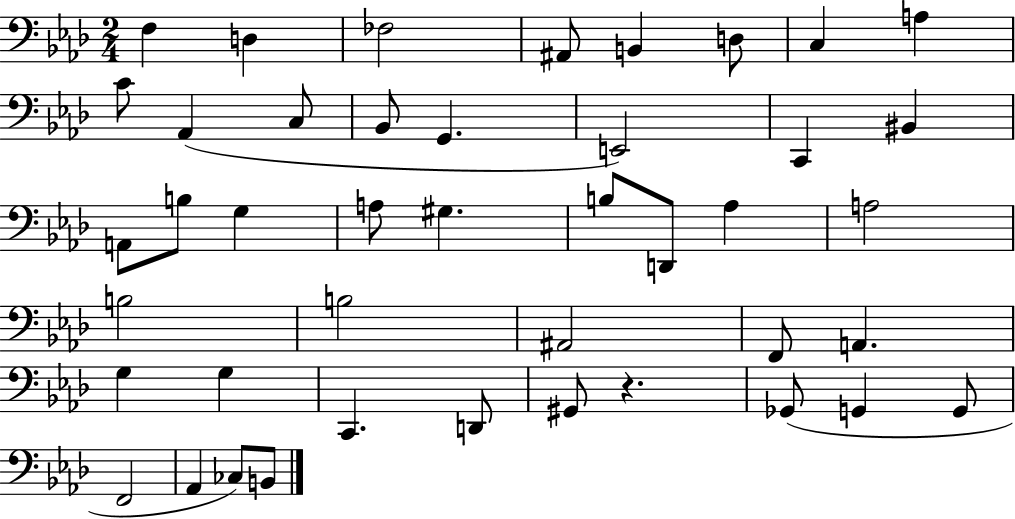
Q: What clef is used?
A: bass